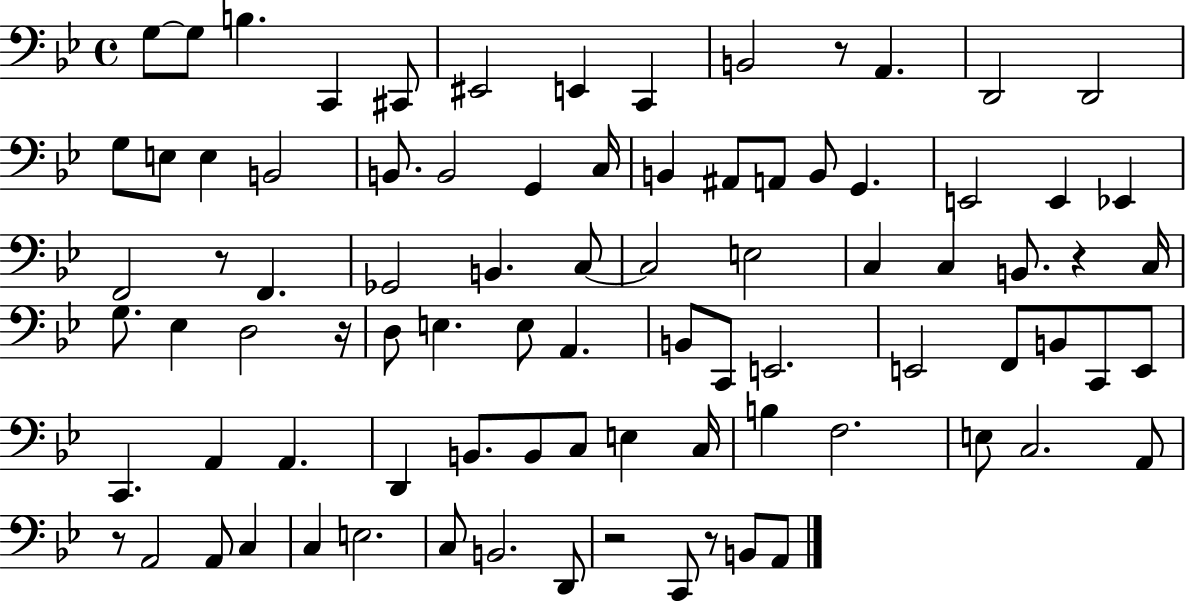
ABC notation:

X:1
T:
M:C
L:1/8
K:Bb clef=bass
G,- G, =B,3 C,,2 ^C,, | ^E,,4 =E,,2 C,,2 | =B,,4 z A,,3 | D,,4 D,,4 |
G, =E, =E,2 =B,,4 | =B,,3/2 =B,,4 G,,2 C,/2 | =B,,2 ^A,, =A,, =B,, G,,3 | =E,,4 =E,,2 _E,,2 |
F,,4 z F,,3 | _G,,4 =B,,3 C,- | C,4 =E,4 | C,2 C,2 =B,,3/2 z2 C,/2 |
G,3/2 E,2 D,4 z/2 | D, =E,3 =E, A,,3 | =B,, C,, =E,,6 | =E,,4 F,, =B,, C,, =E,, |
C,,3 A,,2 A,,3 | D,,2 =B,,3/2 =B,, C, =E,2 C,/2 | =B,2 F,6 | =E, C,6 A,, |
z A,,4 A,, C,2 | C,2 =E,6 | C, =B,,6 D,, | z4 C,, z =B,, A,, |]